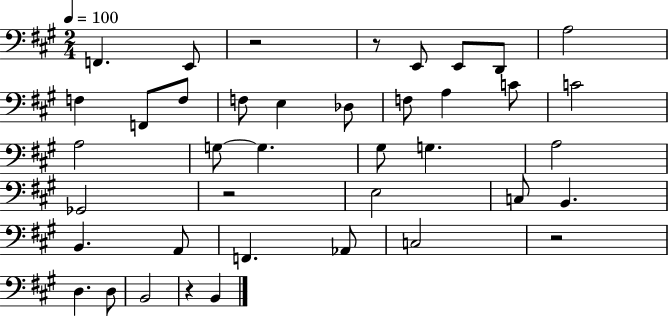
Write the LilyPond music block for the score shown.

{
  \clef bass
  \numericTimeSignature
  \time 2/4
  \key a \major
  \tempo 4 = 100
  f,4. e,8 | r2 | r8 e,8 e,8 d,8 | a2 | \break f4 f,8 f8 | f8 e4 des8 | f8 a4 c'8 | c'2 | \break a2 | g8~ g4. | gis8 g4. | a2 | \break ges,2 | r2 | e2 | c8 b,4. | \break b,4. a,8 | f,4. aes,8 | c2 | r2 | \break d4. d8 | b,2 | r4 b,4 | \bar "|."
}